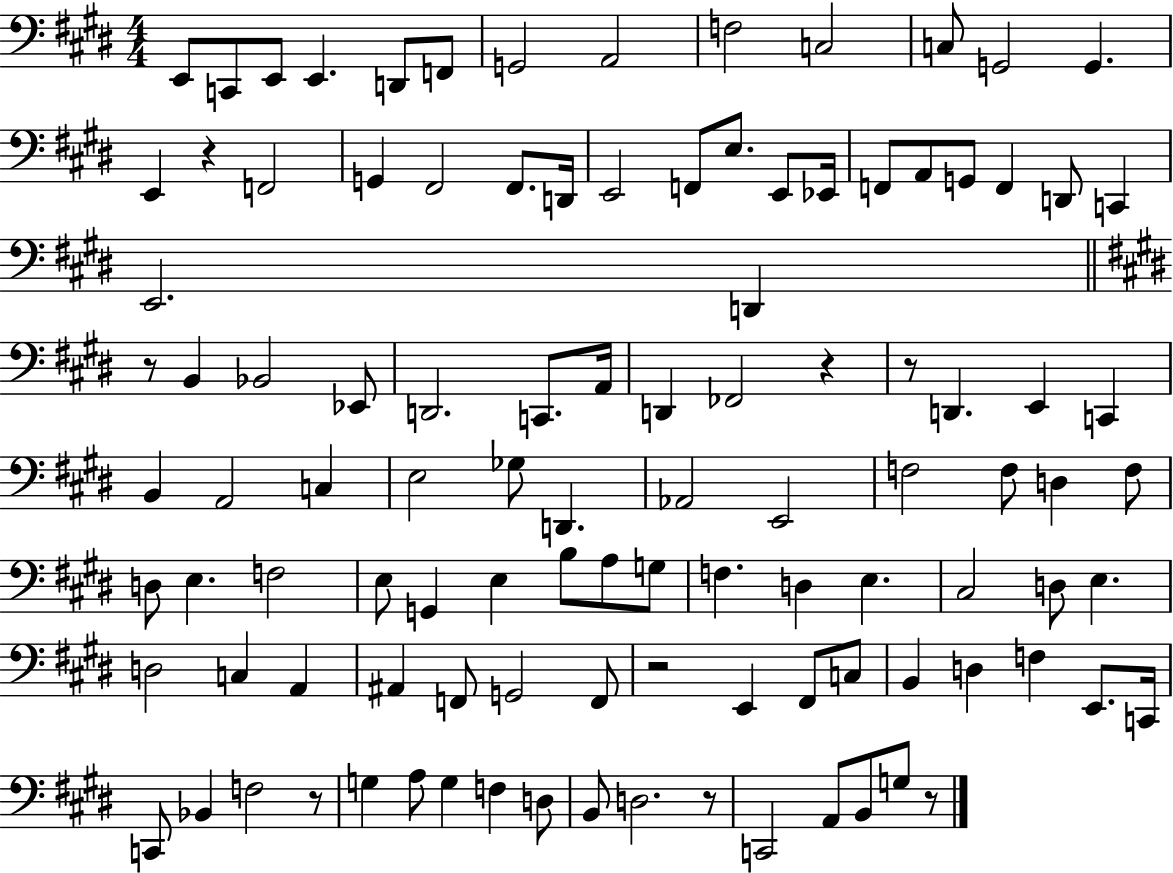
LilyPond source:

{
  \clef bass
  \numericTimeSignature
  \time 4/4
  \key e \major
  e,8 c,8 e,8 e,4. d,8 f,8 | g,2 a,2 | f2 c2 | c8 g,2 g,4. | \break e,4 r4 f,2 | g,4 fis,2 fis,8. d,16 | e,2 f,8 e8. e,8 ees,16 | f,8 a,8 g,8 f,4 d,8 c,4 | \break e,2. d,4 | \bar "||" \break \key e \major r8 b,4 bes,2 ees,8 | d,2. c,8. a,16 | d,4 fes,2 r4 | r8 d,4. e,4 c,4 | \break b,4 a,2 c4 | e2 ges8 d,4. | aes,2 e,2 | f2 f8 d4 f8 | \break d8 e4. f2 | e8 g,4 e4 b8 a8 g8 | f4. d4 e4. | cis2 d8 e4. | \break d2 c4 a,4 | ais,4 f,8 g,2 f,8 | r2 e,4 fis,8 c8 | b,4 d4 f4 e,8. c,16 | \break c,8 bes,4 f2 r8 | g4 a8 g4 f4 d8 | b,8 d2. r8 | c,2 a,8 b,8 g8 r8 | \break \bar "|."
}